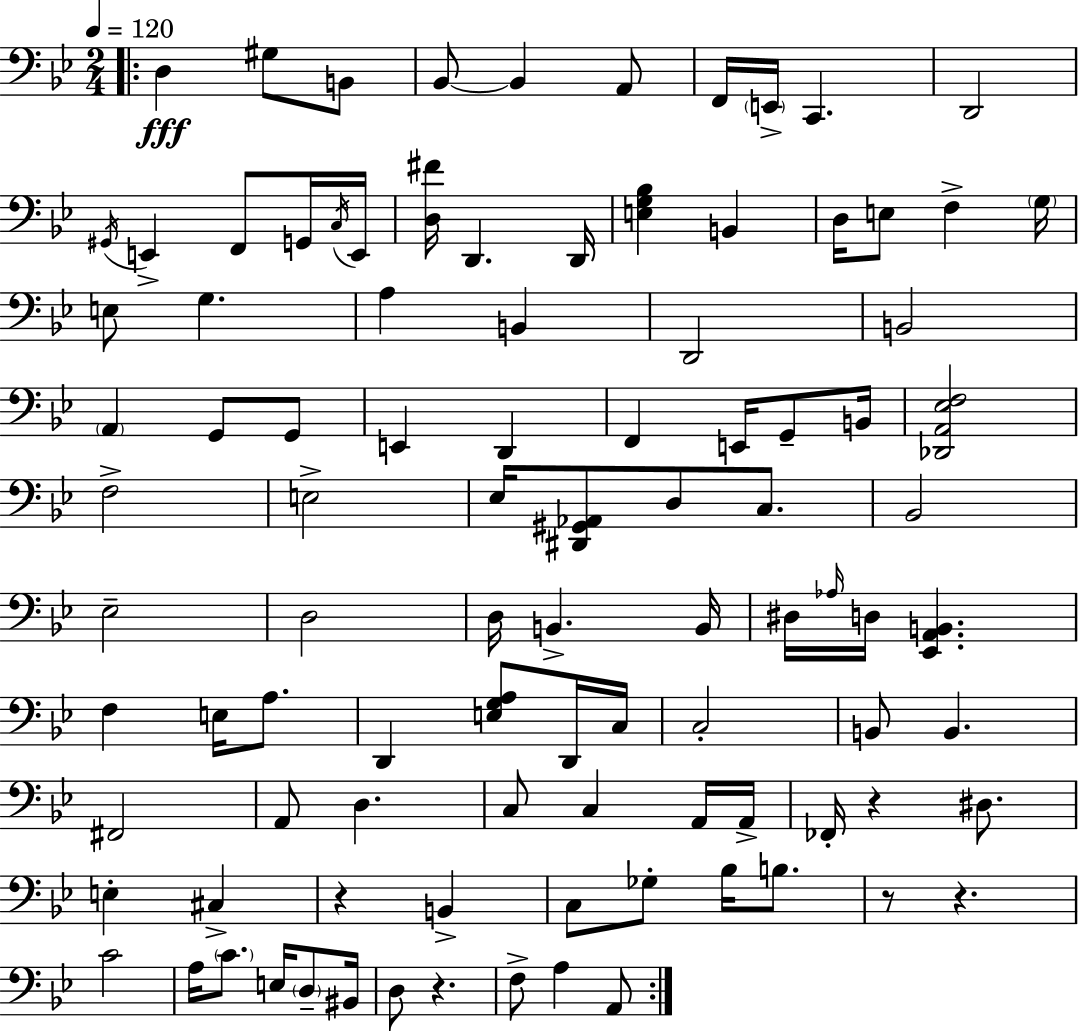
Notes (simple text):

D3/q G#3/e B2/e Bb2/e Bb2/q A2/e F2/s E2/s C2/q. D2/h {G#2/s} E2/q F2/e G2/s {C3/s} E2/s [D3,F#4]/s D2/q. D2/s [E3,G3,Bb3]/q B2/q D3/s E3/e F3/q G3/s E3/e G3/q. A3/q B2/q D2/h B2/h A2/q G2/e G2/e E2/q D2/q F2/q E2/s G2/e B2/s [Db2,A2,Eb3,F3]/h F3/h E3/h Eb3/s [D#2,G#2,Ab2]/e D3/e C3/e. Bb2/h Eb3/h D3/h D3/s B2/q. B2/s D#3/s {Ab3/s} D3/s [Eb2,A2,B2]/q. F3/q E3/s A3/e. D2/q [E3,G3,A3]/e D2/s C3/s C3/h B2/e B2/q. F#2/h A2/e D3/q. C3/e C3/q A2/s A2/s Fb2/s R/q D#3/e. E3/q C#3/q R/q B2/q C3/e Gb3/e Bb3/s B3/e. R/e R/q. C4/h A3/s C4/e. E3/s D3/e B#2/s D3/e R/q. F3/e A3/q A2/e